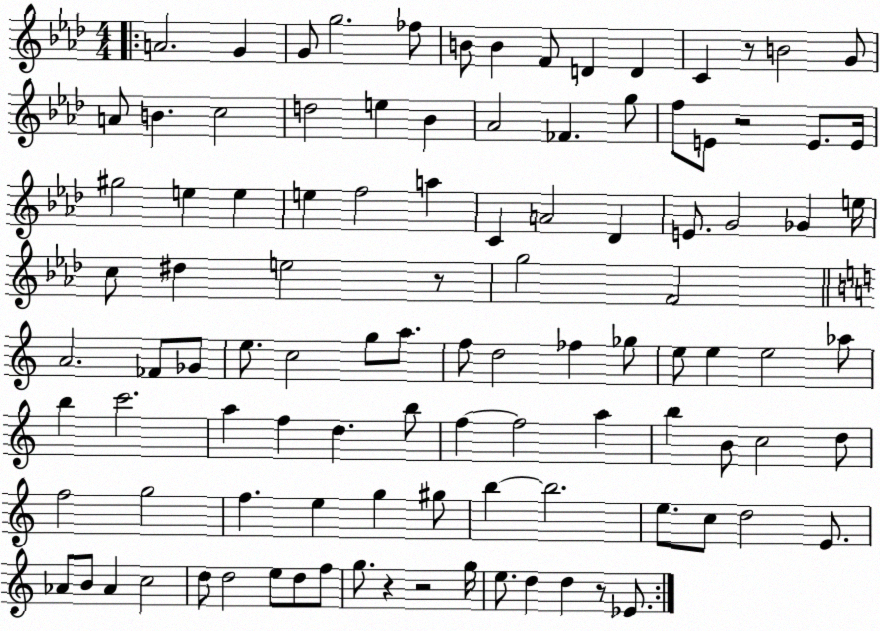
X:1
T:
M:4/4
L:1/8
K:Ab
|: =A6 G2 | G g6 _f | =B =B2 F =D2 =D2 | C2 z =B4 G |
=A =B3 c4 | =d4 =e2 B2 | A4 _F3 g | f =E z4 =E3/2 =E/2 |
^g4 =e2 =e2 | =e2 f4 =a2 | C2 =A4 D2 | =E3/2 G4 _G2 =e/2 |
c ^d2 =e4 z | g4 F4 ||
K:C
A6 _F _G | e3/2 c4 g a3/2 | f d4 _f2 _g | e e2 e4 _a |
b2 c'6 | a2 f2 d3 b | f2- f4 a2 | b2 B c4 d |
f4 g4 | f3 e2 g2 ^g | b2- b6 | e3/2 c d4 E3/2 |
_A B _A2 c4 | d d4 e d f | g3/2 z2 z4 g/2 | e3/2 d2 d2 z _E3/2 :|